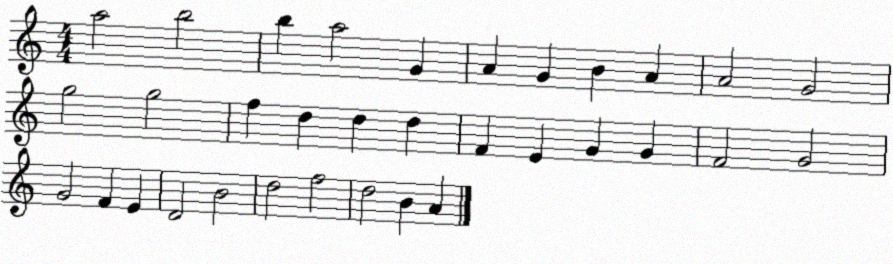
X:1
T:
M:4/4
L:1/8
K:C
a4 b4 | b2 a4 G2 | A2 G2 B2 A2 | A4 G4 |
g4 g4 | f2 d2 d2 d2 | F2 E2 G2 G2 | F4 G4 |
G4 F2 E2 | D4 B4 | d4 f4 | d4 B2 A2 |]